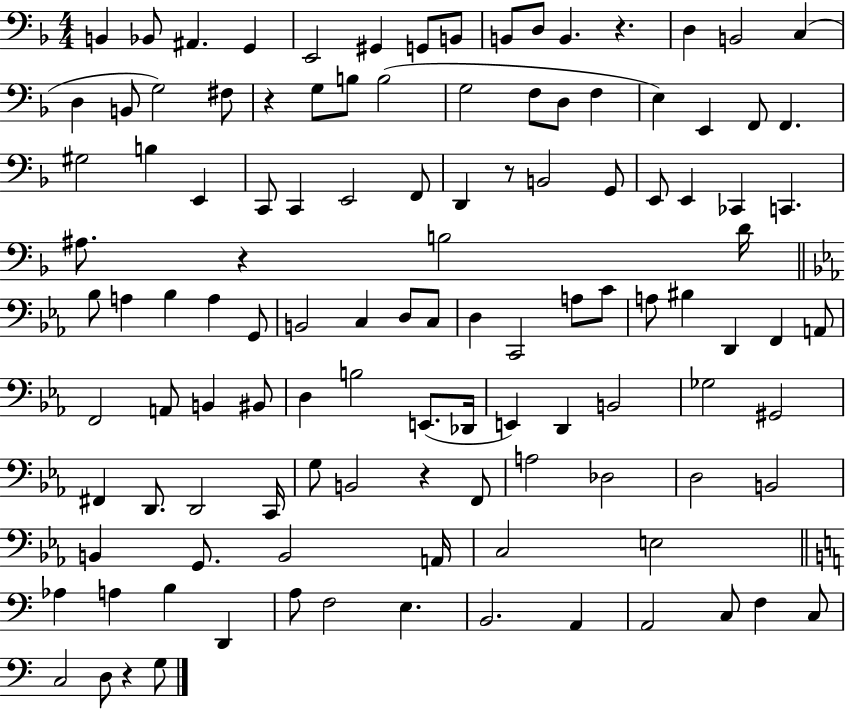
{
  \clef bass
  \numericTimeSignature
  \time 4/4
  \key f \major
  b,4 bes,8 ais,4. g,4 | e,2 gis,4 g,8 b,8 | b,8 d8 b,4. r4. | d4 b,2 c4( | \break d4 b,8 g2) fis8 | r4 g8 b8 b2( | g2 f8 d8 f4 | e4) e,4 f,8 f,4. | \break gis2 b4 e,4 | c,8 c,4 e,2 f,8 | d,4 r8 b,2 g,8 | e,8 e,4 ces,4 c,4. | \break ais8. r4 b2 d'16 | \bar "||" \break \key ees \major bes8 a4 bes4 a4 g,8 | b,2 c4 d8 c8 | d4 c,2 a8 c'8 | a8 bis4 d,4 f,4 a,8 | \break f,2 a,8 b,4 bis,8 | d4 b2 e,8.( des,16 | e,4) d,4 b,2 | ges2 gis,2 | \break fis,4 d,8. d,2 c,16 | g8 b,2 r4 f,8 | a2 des2 | d2 b,2 | \break b,4 g,8. b,2 a,16 | c2 e2 | \bar "||" \break \key c \major aes4 a4 b4 d,4 | a8 f2 e4. | b,2. a,4 | a,2 c8 f4 c8 | \break c2 d8 r4 g8 | \bar "|."
}